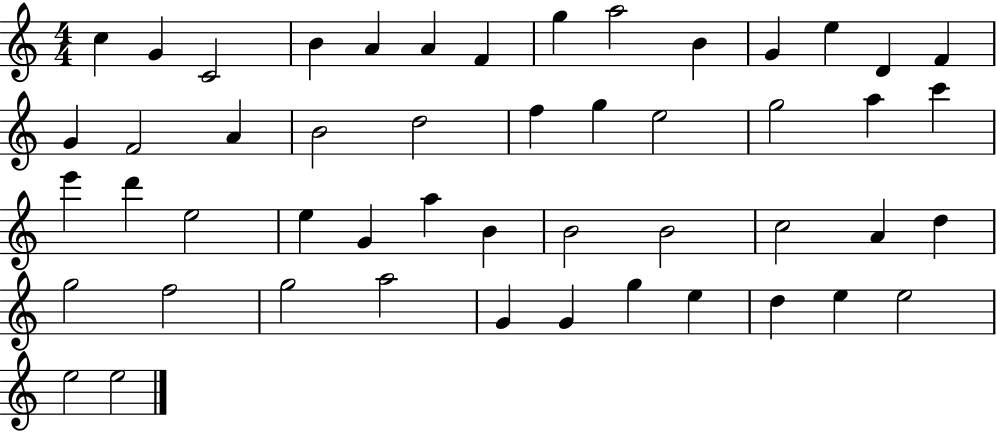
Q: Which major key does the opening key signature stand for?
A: C major